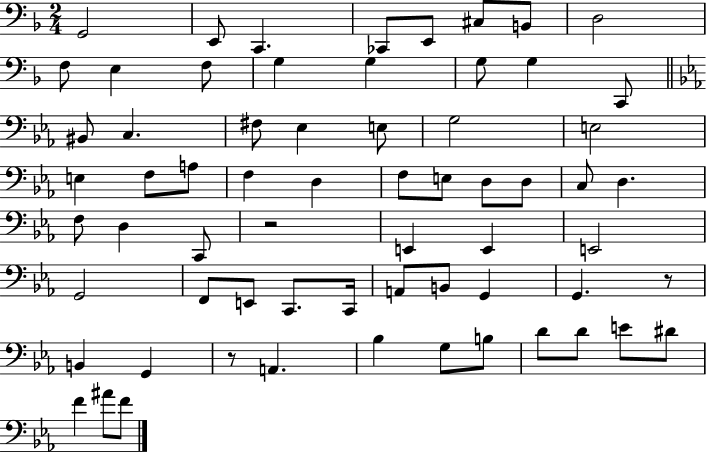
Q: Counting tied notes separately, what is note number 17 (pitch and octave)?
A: B#2